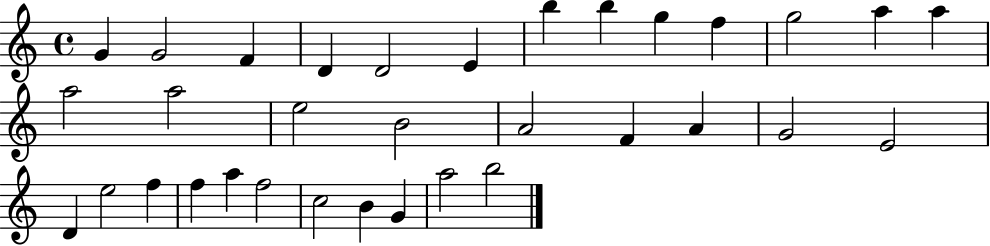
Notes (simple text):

G4/q G4/h F4/q D4/q D4/h E4/q B5/q B5/q G5/q F5/q G5/h A5/q A5/q A5/h A5/h E5/h B4/h A4/h F4/q A4/q G4/h E4/h D4/q E5/h F5/q F5/q A5/q F5/h C5/h B4/q G4/q A5/h B5/h